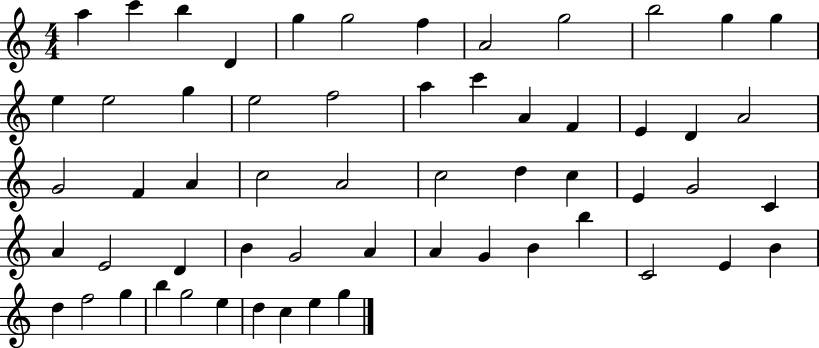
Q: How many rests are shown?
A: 0